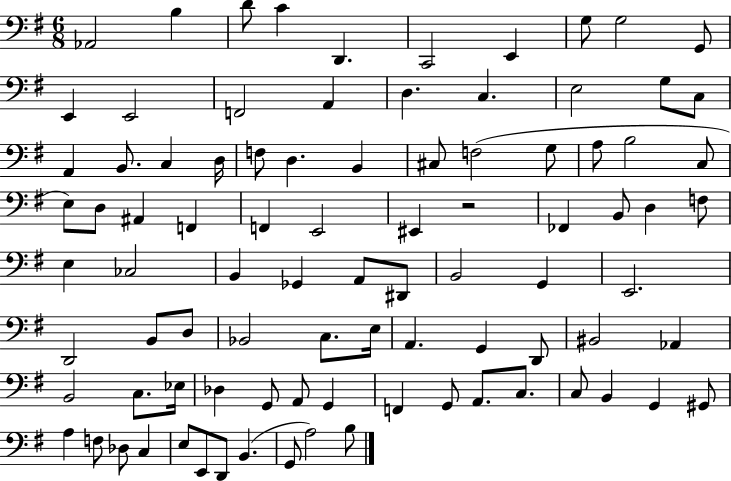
{
  \clef bass
  \numericTimeSignature
  \time 6/8
  \key g \major
  aes,2 b4 | d'8 c'4 d,4. | c,2 e,4 | g8 g2 g,8 | \break e,4 e,2 | f,2 a,4 | d4. c4. | e2 g8 c8 | \break a,4 b,8. c4 d16 | f8 d4. b,4 | cis8 f2( g8 | a8 b2 c8 | \break e8) d8 ais,4 f,4 | f,4 e,2 | eis,4 r2 | fes,4 b,8 d4 f8 | \break e4 ces2 | b,4 ges,4 a,8 dis,8 | b,2 g,4 | e,2. | \break d,2 b,8 d8 | bes,2 c8. e16 | a,4. g,4 d,8 | bis,2 aes,4 | \break b,2 c8. ees16 | des4 g,8 a,8 g,4 | f,4 g,8 a,8. c8. | c8 b,4 g,4 gis,8 | \break a4 f8 des8 c4 | e8 e,8 d,8 b,4.( | g,8 a2) b8 | \bar "|."
}